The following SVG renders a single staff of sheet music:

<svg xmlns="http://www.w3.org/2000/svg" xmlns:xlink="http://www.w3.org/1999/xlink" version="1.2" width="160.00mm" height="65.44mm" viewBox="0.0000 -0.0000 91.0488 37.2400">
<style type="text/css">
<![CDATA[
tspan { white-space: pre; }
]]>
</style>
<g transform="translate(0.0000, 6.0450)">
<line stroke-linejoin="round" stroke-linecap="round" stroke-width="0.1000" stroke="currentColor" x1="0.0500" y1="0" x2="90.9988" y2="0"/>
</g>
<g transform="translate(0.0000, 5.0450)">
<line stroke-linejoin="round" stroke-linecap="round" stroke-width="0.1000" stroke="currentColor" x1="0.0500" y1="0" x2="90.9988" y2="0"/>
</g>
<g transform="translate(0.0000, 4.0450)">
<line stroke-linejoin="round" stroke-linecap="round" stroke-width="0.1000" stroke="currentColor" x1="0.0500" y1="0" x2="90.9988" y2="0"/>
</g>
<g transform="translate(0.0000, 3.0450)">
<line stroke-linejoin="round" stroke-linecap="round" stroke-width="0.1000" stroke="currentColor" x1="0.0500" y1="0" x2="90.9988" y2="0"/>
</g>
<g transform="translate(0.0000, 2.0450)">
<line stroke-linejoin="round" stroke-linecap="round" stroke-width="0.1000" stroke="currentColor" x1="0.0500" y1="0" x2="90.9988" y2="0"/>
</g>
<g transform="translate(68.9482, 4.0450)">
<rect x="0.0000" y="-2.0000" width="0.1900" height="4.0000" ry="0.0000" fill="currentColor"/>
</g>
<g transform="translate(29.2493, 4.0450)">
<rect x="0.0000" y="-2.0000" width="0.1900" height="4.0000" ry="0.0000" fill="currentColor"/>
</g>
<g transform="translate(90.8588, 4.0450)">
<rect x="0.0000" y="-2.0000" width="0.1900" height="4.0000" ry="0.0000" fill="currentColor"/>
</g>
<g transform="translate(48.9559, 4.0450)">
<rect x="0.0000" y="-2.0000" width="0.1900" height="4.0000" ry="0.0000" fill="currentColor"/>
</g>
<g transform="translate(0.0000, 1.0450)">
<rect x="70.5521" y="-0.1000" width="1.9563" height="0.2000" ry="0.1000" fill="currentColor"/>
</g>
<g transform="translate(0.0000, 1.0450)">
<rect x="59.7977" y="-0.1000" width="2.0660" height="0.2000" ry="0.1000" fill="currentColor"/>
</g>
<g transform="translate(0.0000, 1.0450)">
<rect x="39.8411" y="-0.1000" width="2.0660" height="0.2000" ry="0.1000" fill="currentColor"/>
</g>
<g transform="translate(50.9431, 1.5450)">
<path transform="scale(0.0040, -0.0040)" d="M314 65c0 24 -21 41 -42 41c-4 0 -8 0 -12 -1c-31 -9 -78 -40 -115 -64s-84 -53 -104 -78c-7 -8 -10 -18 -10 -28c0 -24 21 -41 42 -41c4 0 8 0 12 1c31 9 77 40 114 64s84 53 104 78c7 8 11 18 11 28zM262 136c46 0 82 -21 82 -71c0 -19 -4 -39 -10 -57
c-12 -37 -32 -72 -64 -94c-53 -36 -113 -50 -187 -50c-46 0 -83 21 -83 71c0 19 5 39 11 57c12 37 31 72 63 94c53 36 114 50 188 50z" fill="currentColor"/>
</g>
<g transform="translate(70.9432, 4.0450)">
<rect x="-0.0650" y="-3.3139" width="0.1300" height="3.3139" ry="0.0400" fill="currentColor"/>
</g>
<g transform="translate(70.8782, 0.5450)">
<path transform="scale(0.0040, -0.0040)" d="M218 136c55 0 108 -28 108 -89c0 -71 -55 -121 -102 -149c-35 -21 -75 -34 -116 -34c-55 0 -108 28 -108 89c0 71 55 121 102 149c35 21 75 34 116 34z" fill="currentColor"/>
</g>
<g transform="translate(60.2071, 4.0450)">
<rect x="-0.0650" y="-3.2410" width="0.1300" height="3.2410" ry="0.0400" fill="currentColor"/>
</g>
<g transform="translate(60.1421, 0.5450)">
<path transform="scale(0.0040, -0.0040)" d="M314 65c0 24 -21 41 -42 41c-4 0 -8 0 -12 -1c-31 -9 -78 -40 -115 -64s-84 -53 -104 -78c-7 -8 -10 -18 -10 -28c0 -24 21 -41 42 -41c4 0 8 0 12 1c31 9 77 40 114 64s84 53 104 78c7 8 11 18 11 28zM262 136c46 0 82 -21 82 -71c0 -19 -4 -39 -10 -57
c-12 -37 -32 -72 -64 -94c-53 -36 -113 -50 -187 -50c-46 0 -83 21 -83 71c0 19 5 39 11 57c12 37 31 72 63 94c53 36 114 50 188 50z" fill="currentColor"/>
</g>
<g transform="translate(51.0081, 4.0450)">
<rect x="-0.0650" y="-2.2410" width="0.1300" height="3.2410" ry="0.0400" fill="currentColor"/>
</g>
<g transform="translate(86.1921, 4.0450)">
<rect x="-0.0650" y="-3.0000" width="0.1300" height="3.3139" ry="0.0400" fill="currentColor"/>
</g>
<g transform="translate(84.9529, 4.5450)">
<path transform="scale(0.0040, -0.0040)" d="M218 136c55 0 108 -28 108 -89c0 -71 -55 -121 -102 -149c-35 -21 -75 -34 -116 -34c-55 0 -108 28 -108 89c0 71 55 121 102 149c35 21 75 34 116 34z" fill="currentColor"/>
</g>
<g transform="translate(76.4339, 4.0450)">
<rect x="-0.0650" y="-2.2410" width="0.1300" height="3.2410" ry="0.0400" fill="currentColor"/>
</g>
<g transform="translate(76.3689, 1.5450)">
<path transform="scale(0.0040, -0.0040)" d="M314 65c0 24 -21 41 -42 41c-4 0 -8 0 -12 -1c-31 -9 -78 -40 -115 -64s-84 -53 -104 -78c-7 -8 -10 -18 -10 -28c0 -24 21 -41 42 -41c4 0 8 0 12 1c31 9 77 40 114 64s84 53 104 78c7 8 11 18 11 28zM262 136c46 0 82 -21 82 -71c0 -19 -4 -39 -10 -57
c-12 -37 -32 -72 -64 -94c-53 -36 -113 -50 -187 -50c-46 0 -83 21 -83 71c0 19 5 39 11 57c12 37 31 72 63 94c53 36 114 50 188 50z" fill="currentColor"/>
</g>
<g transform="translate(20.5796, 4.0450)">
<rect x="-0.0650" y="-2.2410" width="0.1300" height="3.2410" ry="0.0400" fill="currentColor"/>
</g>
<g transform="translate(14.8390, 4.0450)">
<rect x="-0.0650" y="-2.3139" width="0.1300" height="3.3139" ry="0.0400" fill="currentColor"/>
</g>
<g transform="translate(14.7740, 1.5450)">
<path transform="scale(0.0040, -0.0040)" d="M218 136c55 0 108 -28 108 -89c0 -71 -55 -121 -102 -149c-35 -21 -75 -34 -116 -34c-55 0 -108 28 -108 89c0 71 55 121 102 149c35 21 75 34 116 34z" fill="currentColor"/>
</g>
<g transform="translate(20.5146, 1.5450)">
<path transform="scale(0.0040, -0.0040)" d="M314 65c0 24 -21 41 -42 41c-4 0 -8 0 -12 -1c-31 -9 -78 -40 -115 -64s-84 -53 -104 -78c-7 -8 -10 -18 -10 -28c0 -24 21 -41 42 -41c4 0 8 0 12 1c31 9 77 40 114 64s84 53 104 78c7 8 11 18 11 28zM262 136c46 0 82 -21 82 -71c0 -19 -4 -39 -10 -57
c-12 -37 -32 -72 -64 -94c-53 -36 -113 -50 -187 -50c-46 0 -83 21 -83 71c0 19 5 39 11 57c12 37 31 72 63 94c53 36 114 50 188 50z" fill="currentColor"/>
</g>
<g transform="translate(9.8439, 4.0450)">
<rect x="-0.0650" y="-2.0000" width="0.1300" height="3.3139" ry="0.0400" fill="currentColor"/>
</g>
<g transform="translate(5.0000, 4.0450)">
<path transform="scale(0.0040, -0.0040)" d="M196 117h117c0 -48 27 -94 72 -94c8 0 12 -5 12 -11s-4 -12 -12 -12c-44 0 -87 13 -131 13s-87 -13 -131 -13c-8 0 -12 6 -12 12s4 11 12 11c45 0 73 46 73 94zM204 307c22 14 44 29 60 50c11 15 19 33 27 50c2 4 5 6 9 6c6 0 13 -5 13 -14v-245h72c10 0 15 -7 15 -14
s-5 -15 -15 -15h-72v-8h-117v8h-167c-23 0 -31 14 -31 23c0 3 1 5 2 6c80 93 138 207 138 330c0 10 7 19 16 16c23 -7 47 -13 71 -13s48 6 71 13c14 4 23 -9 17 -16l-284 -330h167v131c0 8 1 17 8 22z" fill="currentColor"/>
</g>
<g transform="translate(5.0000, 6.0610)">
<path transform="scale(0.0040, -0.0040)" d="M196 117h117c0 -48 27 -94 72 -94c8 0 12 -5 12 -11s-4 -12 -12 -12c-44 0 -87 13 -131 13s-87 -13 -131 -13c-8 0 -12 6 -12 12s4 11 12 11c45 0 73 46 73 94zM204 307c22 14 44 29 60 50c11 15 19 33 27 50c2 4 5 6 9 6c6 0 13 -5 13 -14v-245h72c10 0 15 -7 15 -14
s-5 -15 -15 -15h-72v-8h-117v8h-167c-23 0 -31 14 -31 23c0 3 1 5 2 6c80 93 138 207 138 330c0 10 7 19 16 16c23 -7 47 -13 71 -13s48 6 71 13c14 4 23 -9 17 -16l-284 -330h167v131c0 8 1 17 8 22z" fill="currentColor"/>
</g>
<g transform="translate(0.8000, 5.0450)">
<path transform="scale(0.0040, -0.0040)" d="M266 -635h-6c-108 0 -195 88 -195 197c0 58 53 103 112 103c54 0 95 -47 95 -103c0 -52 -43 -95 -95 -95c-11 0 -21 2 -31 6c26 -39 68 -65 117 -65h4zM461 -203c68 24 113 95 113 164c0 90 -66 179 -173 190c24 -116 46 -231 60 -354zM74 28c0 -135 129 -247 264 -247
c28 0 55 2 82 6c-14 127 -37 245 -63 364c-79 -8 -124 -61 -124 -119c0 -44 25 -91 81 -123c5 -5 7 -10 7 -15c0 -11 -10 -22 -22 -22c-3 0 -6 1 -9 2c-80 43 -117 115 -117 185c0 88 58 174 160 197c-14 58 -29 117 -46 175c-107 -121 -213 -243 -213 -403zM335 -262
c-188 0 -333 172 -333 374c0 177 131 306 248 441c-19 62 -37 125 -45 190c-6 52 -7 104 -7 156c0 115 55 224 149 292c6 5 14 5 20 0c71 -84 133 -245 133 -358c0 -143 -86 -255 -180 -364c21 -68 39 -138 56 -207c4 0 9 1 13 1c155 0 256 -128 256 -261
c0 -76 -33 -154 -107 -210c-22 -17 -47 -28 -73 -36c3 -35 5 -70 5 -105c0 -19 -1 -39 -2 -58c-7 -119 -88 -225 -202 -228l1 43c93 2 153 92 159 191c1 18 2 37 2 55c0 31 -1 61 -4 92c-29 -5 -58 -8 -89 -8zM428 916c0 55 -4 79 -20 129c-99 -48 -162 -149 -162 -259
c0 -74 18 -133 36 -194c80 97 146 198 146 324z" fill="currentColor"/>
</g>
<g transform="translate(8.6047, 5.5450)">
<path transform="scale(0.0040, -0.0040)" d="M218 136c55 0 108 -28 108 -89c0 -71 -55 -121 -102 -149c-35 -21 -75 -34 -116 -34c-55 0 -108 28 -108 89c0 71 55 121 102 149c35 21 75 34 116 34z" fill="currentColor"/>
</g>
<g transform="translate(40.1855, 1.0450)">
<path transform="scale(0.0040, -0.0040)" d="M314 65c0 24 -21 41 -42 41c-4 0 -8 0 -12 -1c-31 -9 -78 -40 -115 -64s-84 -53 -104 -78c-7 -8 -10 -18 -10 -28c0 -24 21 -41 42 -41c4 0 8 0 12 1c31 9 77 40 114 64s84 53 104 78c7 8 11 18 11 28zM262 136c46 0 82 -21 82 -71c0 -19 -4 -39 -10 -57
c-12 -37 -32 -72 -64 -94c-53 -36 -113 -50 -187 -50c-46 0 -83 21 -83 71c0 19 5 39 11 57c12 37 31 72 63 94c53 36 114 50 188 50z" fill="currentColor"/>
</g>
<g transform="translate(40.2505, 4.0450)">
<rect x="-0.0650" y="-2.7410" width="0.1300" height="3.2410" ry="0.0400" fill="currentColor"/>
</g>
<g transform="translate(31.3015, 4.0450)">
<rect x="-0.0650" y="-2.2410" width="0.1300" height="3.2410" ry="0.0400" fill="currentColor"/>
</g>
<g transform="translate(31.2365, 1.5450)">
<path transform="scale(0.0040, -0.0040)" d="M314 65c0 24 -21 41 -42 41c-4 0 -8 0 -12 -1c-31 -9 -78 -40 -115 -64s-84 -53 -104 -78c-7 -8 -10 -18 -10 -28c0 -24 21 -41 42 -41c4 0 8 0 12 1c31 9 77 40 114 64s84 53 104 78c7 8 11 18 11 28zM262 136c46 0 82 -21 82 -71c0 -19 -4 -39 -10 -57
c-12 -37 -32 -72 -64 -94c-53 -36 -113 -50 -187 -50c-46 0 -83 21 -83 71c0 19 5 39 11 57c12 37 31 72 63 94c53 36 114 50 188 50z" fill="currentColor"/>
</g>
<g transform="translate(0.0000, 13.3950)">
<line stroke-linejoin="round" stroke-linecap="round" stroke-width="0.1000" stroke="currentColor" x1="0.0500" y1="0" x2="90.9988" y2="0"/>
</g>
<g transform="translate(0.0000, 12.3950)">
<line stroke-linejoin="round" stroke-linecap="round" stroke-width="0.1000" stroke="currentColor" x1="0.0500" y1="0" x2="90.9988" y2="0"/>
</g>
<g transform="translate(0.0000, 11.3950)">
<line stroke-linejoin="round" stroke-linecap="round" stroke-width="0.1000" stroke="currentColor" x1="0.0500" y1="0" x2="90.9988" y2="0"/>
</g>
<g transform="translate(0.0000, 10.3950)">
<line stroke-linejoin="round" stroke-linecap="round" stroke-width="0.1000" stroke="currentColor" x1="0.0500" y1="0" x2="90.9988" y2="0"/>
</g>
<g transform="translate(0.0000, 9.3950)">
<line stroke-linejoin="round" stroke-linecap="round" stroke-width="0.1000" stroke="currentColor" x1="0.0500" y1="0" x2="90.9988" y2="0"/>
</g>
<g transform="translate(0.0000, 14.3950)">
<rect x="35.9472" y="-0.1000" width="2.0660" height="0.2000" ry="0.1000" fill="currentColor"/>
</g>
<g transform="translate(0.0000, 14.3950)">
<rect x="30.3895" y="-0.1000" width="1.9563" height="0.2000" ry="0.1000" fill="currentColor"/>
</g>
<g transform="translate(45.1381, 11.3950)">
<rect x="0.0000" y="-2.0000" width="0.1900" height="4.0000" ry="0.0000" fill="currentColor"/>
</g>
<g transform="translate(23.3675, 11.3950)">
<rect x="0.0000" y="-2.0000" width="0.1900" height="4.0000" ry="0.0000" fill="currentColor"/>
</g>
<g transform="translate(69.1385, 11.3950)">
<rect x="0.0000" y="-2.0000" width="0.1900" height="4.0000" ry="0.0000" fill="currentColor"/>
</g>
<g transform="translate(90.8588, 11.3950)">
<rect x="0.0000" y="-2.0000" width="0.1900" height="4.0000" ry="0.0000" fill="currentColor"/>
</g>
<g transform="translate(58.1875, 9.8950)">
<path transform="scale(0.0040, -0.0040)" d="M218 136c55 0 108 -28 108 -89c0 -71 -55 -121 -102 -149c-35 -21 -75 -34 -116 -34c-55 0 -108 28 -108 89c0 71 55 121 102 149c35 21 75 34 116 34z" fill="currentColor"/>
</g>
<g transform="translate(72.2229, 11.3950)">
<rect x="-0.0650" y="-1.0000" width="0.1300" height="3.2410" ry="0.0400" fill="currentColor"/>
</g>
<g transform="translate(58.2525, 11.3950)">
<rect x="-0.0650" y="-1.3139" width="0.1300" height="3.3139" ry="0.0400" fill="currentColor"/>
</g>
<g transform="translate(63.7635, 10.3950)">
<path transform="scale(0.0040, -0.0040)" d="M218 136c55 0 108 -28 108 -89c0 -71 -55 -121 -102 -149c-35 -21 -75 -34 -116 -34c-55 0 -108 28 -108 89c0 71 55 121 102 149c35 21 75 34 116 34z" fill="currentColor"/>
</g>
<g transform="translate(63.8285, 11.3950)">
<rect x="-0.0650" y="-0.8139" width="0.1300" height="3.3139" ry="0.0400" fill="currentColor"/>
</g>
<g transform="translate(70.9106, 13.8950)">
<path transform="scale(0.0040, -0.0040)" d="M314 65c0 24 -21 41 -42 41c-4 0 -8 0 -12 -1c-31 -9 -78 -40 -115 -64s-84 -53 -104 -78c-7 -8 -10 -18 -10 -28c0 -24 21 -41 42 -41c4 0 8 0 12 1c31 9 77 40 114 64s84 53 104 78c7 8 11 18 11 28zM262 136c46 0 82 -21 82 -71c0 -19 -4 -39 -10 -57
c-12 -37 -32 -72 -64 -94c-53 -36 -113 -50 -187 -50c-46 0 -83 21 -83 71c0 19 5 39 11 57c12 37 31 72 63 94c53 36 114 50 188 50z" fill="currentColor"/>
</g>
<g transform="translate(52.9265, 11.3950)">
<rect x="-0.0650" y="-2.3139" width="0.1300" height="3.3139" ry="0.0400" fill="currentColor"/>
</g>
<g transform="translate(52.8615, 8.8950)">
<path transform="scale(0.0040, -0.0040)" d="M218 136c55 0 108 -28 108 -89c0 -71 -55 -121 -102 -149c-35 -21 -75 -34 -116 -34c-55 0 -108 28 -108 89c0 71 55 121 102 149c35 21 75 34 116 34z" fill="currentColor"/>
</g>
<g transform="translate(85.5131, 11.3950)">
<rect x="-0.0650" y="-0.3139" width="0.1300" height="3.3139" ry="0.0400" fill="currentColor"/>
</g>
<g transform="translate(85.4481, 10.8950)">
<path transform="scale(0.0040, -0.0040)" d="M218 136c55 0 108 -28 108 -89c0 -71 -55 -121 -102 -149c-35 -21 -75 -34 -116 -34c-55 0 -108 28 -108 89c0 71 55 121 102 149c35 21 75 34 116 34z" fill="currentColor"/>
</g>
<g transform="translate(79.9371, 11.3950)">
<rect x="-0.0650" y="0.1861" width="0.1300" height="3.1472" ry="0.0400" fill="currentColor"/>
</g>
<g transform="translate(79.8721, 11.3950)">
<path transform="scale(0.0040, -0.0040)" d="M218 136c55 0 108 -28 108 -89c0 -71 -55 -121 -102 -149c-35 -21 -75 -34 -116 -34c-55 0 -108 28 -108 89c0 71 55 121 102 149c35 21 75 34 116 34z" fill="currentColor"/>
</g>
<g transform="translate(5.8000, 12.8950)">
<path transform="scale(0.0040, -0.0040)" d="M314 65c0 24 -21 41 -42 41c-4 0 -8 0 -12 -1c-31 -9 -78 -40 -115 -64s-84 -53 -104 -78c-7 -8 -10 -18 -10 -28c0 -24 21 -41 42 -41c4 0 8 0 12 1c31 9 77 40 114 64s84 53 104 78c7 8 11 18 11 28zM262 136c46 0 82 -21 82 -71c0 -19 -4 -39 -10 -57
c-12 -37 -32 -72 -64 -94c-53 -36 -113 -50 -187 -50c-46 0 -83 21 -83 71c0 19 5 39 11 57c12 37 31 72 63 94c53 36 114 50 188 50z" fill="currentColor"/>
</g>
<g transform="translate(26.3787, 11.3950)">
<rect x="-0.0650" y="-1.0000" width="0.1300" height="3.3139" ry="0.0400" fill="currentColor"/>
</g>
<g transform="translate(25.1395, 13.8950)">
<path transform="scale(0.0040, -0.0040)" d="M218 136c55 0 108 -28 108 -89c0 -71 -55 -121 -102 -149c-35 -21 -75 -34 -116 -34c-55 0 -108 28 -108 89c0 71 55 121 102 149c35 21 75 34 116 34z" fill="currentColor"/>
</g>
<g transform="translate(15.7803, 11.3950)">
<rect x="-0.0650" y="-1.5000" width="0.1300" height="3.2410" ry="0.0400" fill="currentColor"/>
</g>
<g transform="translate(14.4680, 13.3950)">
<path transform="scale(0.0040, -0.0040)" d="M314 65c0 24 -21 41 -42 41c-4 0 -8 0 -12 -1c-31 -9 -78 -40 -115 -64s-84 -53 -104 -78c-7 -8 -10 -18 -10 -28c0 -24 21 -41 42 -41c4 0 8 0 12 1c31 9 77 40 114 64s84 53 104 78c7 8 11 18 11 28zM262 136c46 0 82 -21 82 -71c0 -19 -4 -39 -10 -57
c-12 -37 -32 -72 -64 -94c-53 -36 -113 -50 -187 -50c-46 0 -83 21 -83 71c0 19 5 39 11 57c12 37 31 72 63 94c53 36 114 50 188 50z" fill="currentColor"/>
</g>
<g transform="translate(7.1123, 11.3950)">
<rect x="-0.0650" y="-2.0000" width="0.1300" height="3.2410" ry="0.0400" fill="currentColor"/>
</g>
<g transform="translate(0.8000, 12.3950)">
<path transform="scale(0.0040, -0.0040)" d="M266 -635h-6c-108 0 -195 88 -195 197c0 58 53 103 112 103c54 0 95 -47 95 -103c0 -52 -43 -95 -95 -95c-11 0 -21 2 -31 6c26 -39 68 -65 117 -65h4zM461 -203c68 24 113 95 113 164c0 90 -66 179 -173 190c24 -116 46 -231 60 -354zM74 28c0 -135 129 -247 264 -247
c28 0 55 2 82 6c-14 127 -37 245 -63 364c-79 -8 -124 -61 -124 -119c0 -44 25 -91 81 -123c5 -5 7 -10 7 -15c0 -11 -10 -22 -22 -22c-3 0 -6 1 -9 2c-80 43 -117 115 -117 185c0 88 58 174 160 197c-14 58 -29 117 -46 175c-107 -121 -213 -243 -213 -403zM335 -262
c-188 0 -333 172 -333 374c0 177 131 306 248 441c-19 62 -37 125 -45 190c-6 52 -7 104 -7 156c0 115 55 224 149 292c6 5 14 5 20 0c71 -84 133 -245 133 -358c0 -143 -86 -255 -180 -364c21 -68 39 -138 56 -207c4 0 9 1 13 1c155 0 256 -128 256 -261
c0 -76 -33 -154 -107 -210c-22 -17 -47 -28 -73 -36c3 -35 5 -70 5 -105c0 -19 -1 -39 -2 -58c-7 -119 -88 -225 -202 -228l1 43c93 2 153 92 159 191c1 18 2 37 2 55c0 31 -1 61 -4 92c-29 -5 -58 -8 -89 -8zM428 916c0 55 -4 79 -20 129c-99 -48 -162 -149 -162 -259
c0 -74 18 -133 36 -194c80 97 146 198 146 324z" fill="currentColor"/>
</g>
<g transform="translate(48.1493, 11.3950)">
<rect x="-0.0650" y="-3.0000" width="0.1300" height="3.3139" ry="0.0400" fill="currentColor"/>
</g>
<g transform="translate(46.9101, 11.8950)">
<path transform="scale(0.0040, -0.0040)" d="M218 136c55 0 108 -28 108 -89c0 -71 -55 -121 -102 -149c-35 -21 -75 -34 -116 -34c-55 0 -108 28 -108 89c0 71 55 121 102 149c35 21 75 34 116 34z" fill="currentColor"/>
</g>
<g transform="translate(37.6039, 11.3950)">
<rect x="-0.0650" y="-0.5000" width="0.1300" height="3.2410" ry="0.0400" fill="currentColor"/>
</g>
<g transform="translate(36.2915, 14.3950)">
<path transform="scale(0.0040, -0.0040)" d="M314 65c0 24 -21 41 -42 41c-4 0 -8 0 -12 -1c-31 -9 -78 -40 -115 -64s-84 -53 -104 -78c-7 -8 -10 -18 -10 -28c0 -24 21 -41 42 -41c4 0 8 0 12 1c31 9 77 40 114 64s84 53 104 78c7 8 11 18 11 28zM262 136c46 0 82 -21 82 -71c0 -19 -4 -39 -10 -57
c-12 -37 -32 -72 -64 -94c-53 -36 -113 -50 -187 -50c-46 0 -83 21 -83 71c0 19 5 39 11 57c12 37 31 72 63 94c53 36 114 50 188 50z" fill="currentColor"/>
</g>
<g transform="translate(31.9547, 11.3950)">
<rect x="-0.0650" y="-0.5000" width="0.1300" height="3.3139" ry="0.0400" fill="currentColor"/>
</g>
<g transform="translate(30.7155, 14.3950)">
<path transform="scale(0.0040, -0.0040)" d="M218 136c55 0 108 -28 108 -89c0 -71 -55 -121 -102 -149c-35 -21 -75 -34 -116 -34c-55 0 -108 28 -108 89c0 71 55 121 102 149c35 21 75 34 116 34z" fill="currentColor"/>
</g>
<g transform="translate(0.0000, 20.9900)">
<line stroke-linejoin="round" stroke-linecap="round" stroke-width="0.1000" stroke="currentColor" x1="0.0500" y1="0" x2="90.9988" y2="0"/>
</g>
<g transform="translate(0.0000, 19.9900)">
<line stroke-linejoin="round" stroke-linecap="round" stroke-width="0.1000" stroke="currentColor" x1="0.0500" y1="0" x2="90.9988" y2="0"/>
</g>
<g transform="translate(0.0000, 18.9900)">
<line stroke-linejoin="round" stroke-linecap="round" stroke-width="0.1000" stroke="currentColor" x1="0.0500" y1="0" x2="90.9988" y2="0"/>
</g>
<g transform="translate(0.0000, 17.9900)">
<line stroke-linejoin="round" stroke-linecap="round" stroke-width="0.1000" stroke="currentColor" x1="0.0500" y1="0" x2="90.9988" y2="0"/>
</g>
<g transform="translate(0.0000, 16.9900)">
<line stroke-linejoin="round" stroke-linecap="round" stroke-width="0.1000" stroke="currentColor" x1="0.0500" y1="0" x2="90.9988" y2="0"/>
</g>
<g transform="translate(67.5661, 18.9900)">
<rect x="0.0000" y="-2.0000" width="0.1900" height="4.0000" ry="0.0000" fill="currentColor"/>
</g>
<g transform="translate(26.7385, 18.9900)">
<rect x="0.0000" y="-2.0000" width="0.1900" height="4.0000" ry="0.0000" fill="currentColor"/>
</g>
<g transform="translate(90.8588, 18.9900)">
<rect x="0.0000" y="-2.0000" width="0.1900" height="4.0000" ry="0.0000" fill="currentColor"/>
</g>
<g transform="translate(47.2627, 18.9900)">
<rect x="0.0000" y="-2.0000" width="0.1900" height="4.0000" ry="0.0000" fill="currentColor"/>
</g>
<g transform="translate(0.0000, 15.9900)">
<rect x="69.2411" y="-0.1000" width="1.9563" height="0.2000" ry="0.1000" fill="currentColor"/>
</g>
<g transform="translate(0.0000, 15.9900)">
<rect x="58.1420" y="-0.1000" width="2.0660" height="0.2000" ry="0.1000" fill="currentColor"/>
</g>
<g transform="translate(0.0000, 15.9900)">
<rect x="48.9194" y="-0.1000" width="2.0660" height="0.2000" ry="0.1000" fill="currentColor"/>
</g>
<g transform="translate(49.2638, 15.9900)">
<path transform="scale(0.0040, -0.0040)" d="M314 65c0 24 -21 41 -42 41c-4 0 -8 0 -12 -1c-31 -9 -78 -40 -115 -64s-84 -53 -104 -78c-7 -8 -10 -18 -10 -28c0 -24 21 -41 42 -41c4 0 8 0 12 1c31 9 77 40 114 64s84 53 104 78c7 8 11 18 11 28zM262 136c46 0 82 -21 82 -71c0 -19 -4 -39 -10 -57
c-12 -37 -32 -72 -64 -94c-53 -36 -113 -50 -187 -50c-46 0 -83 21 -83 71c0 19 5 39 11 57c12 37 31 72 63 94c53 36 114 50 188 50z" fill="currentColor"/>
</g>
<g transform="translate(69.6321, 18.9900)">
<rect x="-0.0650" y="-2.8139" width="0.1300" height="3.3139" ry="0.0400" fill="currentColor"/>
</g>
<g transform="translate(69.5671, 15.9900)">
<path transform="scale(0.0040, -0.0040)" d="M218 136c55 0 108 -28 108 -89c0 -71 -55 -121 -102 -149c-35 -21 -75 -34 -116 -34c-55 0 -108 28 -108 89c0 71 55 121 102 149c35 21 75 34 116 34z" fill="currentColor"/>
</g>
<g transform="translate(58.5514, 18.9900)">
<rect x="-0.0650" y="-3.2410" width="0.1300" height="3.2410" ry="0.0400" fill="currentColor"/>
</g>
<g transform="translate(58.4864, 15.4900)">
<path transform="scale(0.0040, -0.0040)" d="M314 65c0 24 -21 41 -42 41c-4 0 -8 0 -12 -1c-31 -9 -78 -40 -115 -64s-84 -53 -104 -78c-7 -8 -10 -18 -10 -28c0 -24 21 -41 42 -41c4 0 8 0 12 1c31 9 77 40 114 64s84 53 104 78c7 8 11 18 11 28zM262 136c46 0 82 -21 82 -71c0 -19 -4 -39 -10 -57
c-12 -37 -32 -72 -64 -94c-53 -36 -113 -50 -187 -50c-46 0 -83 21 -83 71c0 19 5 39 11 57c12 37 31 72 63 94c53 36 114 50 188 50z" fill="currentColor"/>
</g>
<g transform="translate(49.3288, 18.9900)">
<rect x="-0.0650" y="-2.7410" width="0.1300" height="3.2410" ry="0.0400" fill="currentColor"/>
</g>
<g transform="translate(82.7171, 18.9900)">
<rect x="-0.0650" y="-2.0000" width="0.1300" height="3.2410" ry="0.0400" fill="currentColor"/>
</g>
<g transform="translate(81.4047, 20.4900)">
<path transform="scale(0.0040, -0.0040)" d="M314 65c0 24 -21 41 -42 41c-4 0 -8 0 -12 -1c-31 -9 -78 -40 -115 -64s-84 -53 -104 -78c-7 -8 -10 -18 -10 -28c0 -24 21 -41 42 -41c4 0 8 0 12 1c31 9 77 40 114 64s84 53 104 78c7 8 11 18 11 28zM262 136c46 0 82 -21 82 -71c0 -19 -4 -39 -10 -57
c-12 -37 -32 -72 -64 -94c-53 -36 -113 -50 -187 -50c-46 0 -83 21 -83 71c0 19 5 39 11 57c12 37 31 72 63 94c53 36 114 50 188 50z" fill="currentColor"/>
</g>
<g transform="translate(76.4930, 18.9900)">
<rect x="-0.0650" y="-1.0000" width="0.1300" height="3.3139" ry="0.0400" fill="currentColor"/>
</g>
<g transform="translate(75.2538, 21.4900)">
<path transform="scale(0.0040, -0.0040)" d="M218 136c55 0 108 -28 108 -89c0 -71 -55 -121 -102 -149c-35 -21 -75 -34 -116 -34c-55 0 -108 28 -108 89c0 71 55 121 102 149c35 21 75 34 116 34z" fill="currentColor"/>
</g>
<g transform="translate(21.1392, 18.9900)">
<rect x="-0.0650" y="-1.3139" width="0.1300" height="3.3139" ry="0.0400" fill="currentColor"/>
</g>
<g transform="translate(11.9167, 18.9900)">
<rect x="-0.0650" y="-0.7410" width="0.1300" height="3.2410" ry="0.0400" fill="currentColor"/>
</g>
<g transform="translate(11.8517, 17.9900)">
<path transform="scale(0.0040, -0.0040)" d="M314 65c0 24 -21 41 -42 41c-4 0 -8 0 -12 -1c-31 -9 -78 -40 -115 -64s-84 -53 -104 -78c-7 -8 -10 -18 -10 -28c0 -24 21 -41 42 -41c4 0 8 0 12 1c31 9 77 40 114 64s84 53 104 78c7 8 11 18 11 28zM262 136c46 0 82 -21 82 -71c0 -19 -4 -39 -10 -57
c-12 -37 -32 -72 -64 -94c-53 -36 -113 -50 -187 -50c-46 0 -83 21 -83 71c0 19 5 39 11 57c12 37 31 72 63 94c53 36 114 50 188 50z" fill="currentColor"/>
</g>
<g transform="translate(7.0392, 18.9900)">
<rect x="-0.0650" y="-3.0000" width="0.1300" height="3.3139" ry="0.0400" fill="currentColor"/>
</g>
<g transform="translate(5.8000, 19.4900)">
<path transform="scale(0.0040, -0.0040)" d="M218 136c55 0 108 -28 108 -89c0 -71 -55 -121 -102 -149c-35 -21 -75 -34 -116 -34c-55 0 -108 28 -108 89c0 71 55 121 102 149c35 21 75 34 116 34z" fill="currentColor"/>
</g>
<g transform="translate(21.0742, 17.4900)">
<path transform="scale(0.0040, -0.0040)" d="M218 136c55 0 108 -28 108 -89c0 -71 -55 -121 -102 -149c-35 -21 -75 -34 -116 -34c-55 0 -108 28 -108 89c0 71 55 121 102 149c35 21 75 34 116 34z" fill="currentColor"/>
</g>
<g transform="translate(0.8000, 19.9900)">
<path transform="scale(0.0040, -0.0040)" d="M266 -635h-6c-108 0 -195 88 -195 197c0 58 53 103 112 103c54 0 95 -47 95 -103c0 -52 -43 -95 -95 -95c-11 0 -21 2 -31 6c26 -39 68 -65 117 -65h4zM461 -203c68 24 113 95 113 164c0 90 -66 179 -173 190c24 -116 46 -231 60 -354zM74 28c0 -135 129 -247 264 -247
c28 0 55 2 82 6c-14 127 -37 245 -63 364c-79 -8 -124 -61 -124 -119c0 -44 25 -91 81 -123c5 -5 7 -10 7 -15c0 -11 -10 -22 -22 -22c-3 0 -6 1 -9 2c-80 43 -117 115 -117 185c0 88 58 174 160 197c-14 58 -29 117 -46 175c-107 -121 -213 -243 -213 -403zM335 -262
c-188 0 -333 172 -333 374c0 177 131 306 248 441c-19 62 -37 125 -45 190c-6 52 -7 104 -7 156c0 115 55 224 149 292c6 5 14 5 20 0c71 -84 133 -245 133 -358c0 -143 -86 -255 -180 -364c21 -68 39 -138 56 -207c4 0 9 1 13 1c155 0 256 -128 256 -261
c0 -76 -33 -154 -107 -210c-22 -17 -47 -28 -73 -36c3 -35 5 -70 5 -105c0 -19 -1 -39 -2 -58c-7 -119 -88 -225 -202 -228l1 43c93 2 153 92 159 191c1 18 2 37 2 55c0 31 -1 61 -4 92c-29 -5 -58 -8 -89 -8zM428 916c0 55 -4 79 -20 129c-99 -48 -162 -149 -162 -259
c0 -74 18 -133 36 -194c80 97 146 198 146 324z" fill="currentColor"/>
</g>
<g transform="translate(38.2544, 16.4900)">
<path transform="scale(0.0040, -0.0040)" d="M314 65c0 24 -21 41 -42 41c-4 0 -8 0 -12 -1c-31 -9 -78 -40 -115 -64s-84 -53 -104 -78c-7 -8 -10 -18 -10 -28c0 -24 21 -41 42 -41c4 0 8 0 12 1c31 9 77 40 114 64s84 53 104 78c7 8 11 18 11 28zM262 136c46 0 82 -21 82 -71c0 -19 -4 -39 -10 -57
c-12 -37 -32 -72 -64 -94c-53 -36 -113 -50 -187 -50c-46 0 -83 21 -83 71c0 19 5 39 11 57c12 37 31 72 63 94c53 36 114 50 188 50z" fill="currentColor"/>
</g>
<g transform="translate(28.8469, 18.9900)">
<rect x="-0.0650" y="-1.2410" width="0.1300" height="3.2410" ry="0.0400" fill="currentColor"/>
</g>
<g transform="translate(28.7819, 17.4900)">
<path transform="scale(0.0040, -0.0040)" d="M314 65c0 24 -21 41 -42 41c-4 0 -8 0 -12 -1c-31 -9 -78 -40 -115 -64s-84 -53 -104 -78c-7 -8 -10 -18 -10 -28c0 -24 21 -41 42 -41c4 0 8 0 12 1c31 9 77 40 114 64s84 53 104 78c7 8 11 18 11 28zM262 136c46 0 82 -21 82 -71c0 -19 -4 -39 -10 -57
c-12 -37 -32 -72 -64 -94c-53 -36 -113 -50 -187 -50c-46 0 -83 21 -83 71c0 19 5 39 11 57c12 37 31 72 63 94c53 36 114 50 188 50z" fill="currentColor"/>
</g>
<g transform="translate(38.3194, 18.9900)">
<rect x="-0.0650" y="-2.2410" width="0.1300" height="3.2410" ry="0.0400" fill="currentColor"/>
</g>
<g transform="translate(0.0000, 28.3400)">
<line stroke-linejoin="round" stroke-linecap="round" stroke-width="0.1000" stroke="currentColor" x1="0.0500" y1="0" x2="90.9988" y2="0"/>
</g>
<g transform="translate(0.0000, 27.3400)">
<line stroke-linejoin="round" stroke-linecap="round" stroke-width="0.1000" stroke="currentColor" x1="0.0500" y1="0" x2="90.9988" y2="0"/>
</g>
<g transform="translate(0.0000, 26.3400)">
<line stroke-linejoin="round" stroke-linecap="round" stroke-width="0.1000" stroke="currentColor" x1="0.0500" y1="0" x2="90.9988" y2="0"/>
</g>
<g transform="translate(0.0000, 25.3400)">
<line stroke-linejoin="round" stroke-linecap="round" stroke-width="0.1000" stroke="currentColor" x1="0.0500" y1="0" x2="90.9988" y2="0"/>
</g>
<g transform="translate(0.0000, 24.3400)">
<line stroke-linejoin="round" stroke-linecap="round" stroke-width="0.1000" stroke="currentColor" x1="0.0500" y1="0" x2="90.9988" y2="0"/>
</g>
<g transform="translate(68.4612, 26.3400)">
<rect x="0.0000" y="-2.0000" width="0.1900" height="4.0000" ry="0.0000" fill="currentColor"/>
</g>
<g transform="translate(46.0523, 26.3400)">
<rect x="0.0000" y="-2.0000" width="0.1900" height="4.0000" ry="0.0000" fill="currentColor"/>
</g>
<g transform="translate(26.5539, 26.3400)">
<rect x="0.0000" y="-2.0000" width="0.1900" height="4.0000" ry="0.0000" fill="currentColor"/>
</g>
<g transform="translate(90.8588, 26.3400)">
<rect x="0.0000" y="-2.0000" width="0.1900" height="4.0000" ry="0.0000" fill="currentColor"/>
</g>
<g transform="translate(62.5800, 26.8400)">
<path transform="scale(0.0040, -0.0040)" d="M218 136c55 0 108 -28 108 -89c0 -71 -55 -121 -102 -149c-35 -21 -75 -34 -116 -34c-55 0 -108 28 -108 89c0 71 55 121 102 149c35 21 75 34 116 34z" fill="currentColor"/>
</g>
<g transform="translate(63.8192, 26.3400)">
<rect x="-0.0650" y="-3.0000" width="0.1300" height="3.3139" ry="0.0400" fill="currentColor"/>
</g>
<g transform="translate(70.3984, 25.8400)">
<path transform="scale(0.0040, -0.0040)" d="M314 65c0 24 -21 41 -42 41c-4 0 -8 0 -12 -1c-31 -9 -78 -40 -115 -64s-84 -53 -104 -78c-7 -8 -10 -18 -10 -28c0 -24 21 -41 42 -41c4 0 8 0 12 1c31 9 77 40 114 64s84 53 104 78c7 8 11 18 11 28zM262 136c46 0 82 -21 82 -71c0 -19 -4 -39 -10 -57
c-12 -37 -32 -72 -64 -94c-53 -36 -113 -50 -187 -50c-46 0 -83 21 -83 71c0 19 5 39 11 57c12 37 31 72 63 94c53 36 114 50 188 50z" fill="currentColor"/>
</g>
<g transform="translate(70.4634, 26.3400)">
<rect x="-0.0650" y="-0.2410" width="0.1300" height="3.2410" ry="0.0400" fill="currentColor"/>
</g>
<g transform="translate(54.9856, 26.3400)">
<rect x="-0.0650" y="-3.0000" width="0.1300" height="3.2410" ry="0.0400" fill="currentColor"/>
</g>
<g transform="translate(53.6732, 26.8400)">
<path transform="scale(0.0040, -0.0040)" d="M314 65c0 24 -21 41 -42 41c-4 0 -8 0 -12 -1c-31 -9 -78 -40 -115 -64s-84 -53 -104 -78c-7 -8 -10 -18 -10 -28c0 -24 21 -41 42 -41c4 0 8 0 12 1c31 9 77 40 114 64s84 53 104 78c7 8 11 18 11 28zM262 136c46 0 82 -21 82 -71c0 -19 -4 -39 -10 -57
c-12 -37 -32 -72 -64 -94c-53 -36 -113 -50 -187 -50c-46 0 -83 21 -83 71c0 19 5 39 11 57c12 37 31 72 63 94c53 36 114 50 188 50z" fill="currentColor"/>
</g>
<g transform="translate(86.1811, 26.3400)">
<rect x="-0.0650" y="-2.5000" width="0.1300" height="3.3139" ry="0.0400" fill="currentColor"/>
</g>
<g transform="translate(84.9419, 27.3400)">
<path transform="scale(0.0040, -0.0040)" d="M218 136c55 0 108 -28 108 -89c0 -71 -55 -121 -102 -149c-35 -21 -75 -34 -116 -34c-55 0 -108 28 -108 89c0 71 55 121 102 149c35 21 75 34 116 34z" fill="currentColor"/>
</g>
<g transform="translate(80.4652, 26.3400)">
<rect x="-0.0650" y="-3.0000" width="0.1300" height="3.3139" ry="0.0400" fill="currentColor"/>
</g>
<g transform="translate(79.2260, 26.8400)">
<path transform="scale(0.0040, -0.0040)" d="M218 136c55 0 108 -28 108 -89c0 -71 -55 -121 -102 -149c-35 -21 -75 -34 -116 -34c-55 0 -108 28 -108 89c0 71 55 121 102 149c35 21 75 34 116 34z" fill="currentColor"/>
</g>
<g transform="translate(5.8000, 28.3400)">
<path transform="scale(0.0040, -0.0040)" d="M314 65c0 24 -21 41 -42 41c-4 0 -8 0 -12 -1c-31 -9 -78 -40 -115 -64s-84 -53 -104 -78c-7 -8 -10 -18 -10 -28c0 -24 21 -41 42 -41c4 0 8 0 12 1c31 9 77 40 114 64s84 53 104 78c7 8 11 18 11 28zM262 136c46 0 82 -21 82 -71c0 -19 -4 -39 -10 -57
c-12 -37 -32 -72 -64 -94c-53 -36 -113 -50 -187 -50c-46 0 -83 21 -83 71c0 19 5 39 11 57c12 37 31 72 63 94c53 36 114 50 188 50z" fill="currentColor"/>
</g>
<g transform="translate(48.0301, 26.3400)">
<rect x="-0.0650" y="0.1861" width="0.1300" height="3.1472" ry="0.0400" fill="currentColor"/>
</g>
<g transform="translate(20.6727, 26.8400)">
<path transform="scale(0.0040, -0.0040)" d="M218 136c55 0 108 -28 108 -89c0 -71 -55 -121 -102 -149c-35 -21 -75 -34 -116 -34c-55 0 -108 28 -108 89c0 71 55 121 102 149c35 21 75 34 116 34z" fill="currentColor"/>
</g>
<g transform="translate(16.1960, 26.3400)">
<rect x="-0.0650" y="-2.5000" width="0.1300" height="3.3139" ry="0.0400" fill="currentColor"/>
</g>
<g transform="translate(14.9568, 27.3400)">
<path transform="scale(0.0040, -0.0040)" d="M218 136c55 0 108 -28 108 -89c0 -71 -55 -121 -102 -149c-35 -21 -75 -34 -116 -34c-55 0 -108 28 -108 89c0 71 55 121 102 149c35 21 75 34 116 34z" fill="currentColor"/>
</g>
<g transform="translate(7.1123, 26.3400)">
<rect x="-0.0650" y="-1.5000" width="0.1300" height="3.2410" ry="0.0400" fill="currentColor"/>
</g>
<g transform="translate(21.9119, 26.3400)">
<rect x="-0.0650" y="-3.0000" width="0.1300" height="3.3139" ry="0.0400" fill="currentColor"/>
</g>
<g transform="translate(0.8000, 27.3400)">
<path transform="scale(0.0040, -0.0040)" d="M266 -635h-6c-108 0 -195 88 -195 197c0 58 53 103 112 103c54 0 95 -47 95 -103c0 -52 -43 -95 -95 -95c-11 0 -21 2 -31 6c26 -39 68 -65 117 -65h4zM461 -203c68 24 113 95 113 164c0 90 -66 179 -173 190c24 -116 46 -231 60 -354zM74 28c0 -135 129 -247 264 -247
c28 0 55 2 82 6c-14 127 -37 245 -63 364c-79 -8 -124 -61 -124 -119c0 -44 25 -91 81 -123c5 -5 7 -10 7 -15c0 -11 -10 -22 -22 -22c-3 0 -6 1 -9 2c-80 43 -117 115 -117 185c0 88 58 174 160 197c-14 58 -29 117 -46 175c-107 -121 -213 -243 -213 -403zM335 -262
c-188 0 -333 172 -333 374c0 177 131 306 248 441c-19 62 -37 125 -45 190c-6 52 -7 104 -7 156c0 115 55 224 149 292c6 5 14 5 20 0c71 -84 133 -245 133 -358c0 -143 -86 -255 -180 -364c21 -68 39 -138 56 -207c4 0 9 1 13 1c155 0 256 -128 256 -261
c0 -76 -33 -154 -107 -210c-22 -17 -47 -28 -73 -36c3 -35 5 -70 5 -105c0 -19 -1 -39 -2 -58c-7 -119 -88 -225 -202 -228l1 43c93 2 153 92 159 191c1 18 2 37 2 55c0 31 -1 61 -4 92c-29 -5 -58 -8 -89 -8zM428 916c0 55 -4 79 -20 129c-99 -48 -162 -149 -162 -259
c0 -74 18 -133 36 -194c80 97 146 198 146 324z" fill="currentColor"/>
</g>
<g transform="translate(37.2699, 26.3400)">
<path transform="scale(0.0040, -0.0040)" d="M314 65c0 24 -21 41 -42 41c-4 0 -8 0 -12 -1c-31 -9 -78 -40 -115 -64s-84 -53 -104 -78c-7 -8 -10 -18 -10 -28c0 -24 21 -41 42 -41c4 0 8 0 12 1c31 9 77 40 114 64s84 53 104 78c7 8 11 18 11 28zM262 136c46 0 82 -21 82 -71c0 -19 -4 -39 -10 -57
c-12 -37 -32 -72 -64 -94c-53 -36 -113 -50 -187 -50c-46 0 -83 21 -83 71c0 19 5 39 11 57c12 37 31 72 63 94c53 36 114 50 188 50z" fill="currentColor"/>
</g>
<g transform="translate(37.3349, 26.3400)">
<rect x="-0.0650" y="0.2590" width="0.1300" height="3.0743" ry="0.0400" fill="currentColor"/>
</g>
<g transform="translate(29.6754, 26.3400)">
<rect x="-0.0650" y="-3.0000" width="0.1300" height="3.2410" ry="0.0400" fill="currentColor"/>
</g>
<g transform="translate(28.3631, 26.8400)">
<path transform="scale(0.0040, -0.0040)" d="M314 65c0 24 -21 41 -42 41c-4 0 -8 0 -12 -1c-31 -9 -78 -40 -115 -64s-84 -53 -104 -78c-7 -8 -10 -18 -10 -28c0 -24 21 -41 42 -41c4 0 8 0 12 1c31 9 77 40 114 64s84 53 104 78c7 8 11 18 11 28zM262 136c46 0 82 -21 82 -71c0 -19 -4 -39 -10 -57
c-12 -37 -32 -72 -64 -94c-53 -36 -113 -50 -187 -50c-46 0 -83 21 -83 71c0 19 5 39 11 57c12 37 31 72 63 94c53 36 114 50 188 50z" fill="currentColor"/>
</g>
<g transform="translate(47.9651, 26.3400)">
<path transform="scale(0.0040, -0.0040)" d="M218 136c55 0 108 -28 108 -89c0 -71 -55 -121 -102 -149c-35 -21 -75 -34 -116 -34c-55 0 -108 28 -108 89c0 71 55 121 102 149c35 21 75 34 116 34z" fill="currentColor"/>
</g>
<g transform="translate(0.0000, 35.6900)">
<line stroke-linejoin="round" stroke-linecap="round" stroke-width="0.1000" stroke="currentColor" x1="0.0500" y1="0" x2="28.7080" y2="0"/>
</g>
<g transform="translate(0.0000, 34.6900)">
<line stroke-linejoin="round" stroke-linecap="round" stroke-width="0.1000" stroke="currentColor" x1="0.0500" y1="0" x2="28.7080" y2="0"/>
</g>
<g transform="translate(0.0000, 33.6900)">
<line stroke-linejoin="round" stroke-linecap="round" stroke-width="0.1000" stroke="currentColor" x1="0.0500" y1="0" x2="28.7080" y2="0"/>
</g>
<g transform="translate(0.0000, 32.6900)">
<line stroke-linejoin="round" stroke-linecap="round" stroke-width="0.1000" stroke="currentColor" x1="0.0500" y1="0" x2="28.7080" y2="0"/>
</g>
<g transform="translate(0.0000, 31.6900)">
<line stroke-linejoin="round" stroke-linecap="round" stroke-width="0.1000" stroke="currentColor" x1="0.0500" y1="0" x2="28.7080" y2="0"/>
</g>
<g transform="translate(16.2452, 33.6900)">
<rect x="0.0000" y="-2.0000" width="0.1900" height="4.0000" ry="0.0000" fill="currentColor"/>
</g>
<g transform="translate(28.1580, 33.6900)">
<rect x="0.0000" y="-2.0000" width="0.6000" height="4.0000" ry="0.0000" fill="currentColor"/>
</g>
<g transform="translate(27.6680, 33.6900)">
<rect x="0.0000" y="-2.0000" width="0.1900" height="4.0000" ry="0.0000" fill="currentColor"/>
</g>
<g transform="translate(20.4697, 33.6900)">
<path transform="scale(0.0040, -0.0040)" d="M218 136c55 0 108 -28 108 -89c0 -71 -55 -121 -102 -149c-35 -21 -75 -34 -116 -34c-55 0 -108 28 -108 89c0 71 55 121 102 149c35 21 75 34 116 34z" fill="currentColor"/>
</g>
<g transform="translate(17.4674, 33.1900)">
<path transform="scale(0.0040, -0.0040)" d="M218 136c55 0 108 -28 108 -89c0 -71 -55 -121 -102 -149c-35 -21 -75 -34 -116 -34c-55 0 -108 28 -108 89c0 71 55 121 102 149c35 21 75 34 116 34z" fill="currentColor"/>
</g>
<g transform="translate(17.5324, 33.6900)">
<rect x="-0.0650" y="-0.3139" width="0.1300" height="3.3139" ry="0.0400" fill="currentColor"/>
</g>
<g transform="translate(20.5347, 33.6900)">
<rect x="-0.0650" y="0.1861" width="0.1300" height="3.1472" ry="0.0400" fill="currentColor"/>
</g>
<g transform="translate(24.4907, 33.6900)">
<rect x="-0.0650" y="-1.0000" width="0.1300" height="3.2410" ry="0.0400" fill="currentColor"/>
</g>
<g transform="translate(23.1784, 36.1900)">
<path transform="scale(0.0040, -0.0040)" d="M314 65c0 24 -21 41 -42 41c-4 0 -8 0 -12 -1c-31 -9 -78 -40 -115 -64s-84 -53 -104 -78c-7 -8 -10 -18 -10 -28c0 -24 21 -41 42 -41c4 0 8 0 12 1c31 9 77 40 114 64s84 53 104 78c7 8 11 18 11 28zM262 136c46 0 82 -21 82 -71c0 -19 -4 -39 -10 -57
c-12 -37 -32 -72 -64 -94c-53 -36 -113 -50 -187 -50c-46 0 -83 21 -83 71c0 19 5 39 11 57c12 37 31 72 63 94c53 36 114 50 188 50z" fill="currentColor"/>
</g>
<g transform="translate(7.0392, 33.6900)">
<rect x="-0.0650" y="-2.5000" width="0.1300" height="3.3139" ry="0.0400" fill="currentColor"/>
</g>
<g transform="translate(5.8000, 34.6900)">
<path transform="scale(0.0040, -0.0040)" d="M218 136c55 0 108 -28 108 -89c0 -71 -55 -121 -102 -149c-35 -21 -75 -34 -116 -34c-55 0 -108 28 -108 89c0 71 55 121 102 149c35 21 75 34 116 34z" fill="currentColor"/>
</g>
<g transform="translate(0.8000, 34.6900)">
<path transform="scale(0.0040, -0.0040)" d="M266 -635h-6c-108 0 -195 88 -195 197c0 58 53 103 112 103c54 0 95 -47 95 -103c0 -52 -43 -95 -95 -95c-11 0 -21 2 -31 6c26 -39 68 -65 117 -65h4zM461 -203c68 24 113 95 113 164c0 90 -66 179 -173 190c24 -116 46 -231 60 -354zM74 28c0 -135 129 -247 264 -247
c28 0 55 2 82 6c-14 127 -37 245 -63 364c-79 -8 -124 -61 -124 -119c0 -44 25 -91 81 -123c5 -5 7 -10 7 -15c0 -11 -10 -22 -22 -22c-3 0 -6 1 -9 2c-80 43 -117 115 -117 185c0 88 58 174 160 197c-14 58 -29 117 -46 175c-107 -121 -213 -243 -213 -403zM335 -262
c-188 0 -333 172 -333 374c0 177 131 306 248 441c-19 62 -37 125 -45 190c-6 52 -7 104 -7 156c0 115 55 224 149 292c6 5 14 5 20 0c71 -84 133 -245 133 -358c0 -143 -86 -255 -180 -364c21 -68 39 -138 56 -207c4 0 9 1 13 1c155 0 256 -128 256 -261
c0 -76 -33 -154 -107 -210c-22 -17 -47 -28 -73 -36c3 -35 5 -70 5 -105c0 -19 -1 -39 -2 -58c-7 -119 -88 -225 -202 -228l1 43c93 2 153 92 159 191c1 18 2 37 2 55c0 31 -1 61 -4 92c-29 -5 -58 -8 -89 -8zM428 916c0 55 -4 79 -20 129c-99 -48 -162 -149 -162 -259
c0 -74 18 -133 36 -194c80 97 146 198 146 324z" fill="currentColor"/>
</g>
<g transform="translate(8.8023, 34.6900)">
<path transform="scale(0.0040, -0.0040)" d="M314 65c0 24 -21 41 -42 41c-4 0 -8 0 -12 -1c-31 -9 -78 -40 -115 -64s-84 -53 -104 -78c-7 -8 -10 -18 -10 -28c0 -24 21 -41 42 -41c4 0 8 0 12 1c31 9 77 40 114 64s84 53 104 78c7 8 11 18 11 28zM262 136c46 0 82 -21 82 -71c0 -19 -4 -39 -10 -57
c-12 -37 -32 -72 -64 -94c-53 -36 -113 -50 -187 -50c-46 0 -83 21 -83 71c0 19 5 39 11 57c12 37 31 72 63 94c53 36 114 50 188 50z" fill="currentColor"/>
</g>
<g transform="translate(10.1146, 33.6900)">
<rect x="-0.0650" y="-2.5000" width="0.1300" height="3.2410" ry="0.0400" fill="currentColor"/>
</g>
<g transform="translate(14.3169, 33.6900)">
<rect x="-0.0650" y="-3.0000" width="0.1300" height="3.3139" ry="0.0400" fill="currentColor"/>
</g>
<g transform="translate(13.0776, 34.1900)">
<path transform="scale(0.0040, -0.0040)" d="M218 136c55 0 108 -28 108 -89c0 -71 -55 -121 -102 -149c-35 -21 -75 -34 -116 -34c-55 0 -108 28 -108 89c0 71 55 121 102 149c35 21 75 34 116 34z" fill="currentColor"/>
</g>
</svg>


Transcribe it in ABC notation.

X:1
T:
M:4/4
L:1/8
K:C
F2 g2 g4 | g4 a4 | g4 b4 | b2 g4 A2 |
F4 E4 | D2 C2 C4 | A2 g2 e2 d2 | D4 B2 c2 |
A2 d4 e2 | e4 g4 | a4 b4 | a2 D2 F4 |
E4 G2 A2 | A4 B4 | B2 A4 A2 | c4 A2 G2 |
G2 G4 A2 | c2 B2 D4 |]